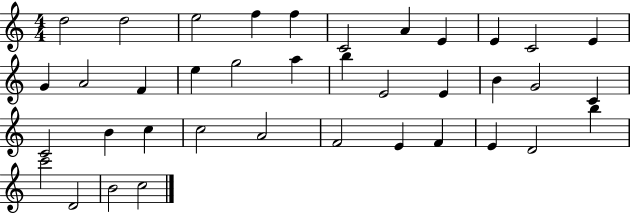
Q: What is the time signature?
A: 4/4